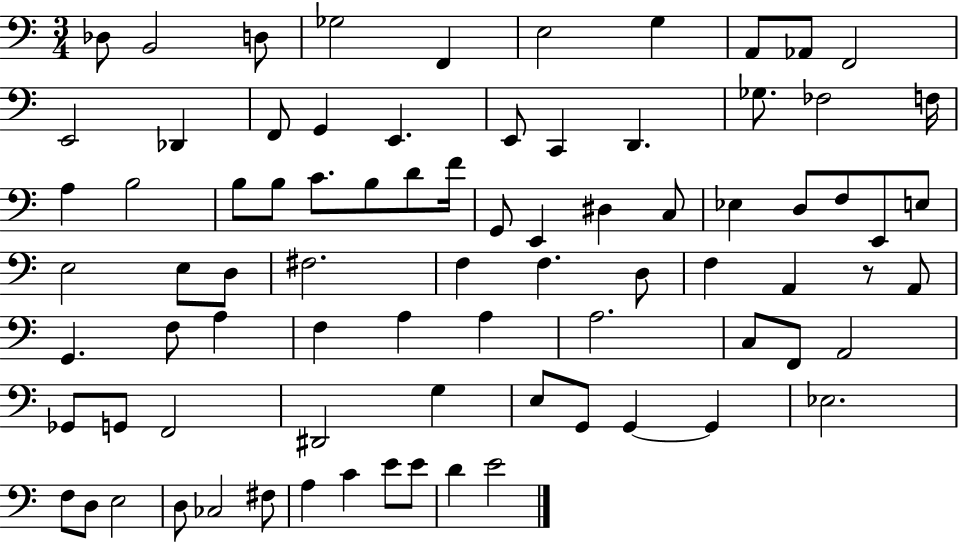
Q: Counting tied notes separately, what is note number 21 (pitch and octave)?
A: F3